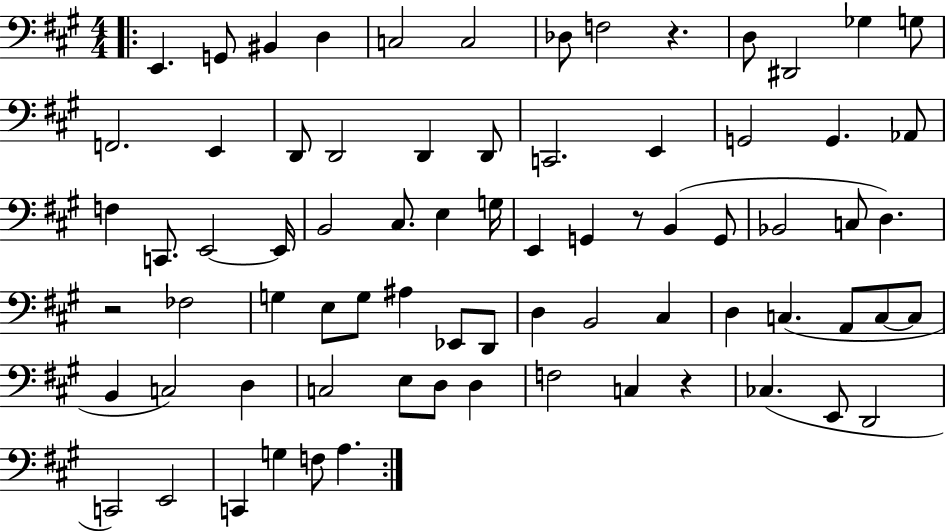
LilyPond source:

{
  \clef bass
  \numericTimeSignature
  \time 4/4
  \key a \major
  \repeat volta 2 { \bar ".|:" e,4. g,8 bis,4 d4 | c2 c2 | des8 f2 r4. | d8 dis,2 ges4 g8 | \break f,2. e,4 | d,8 d,2 d,4 d,8 | c,2. e,4 | g,2 g,4. aes,8 | \break f4 c,8. e,2~ e,16 | b,2 cis8. e4 g16 | e,4 g,4 r8 b,4( g,8 | bes,2 c8 d4.) | \break r2 fes2 | g4 e8 g8 ais4 ees,8 d,8 | d4 b,2 cis4 | d4 c4.( a,8 c8~ c8 | \break b,4 c2) d4 | c2 e8 d8 d4 | f2 c4 r4 | ces4.( e,8 d,2 | \break c,2) e,2 | c,4 g4 f8 a4. | }
}